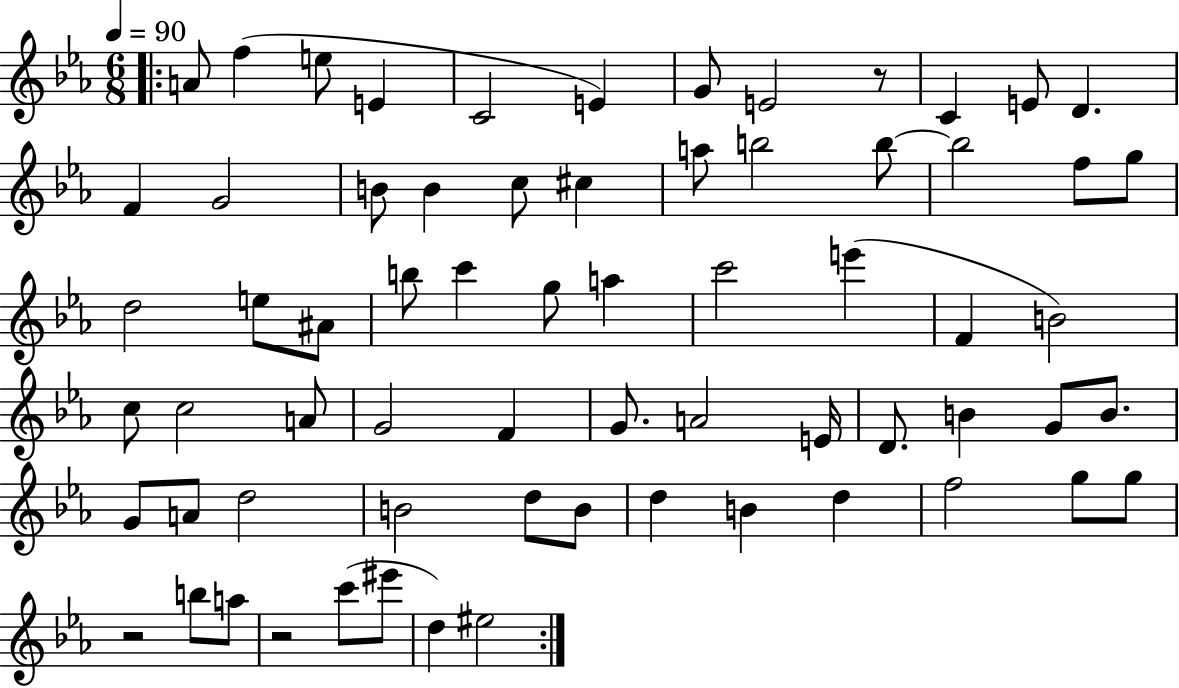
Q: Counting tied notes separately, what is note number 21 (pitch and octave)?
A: B5